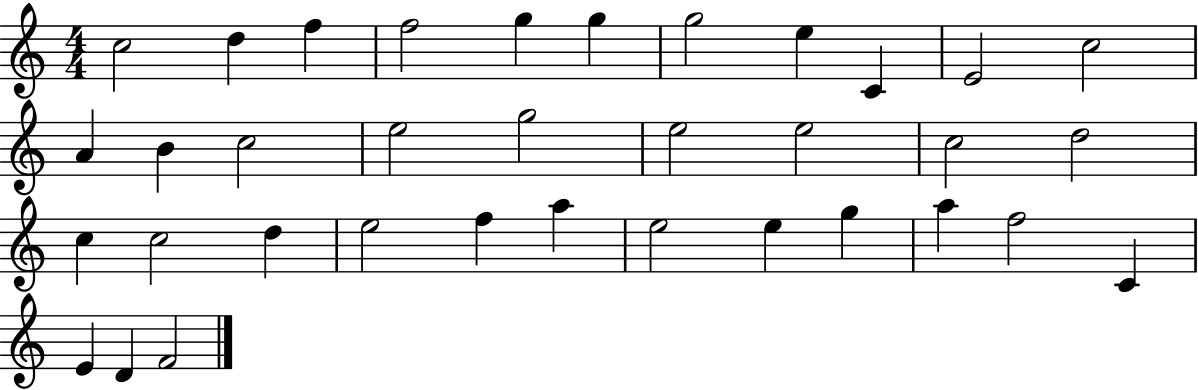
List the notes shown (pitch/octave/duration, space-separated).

C5/h D5/q F5/q F5/h G5/q G5/q G5/h E5/q C4/q E4/h C5/h A4/q B4/q C5/h E5/h G5/h E5/h E5/h C5/h D5/h C5/q C5/h D5/q E5/h F5/q A5/q E5/h E5/q G5/q A5/q F5/h C4/q E4/q D4/q F4/h